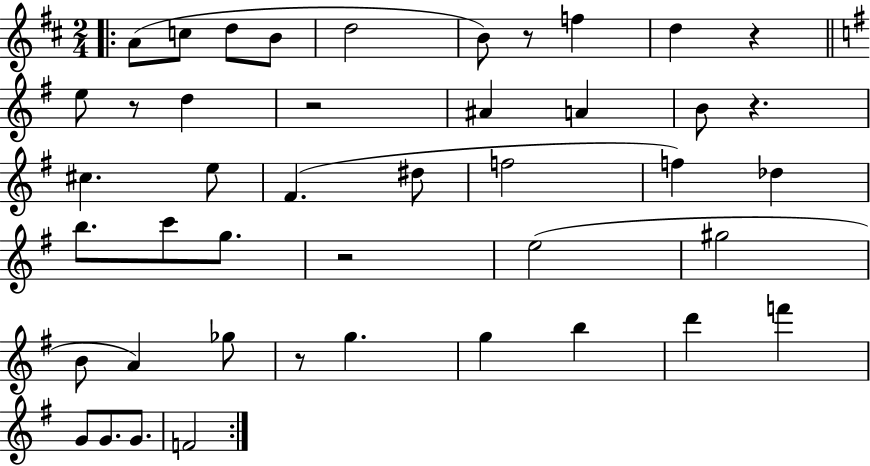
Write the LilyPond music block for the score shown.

{
  \clef treble
  \numericTimeSignature
  \time 2/4
  \key d \major
  \repeat volta 2 { \bar ".|:" a'8( c''8 d''8 b'8 | d''2 | b'8) r8 f''4 | d''4 r4 | \break \bar "||" \break \key g \major e''8 r8 d''4 | r2 | ais'4 a'4 | b'8 r4. | \break cis''4. e''8 | fis'4.( dis''8 | f''2 | f''4) des''4 | \break b''8. c'''8 g''8. | r2 | e''2( | gis''2 | \break b'8 a'4) ges''8 | r8 g''4. | g''4 b''4 | d'''4 f'''4 | \break g'8 g'8. g'8. | f'2 | }
}